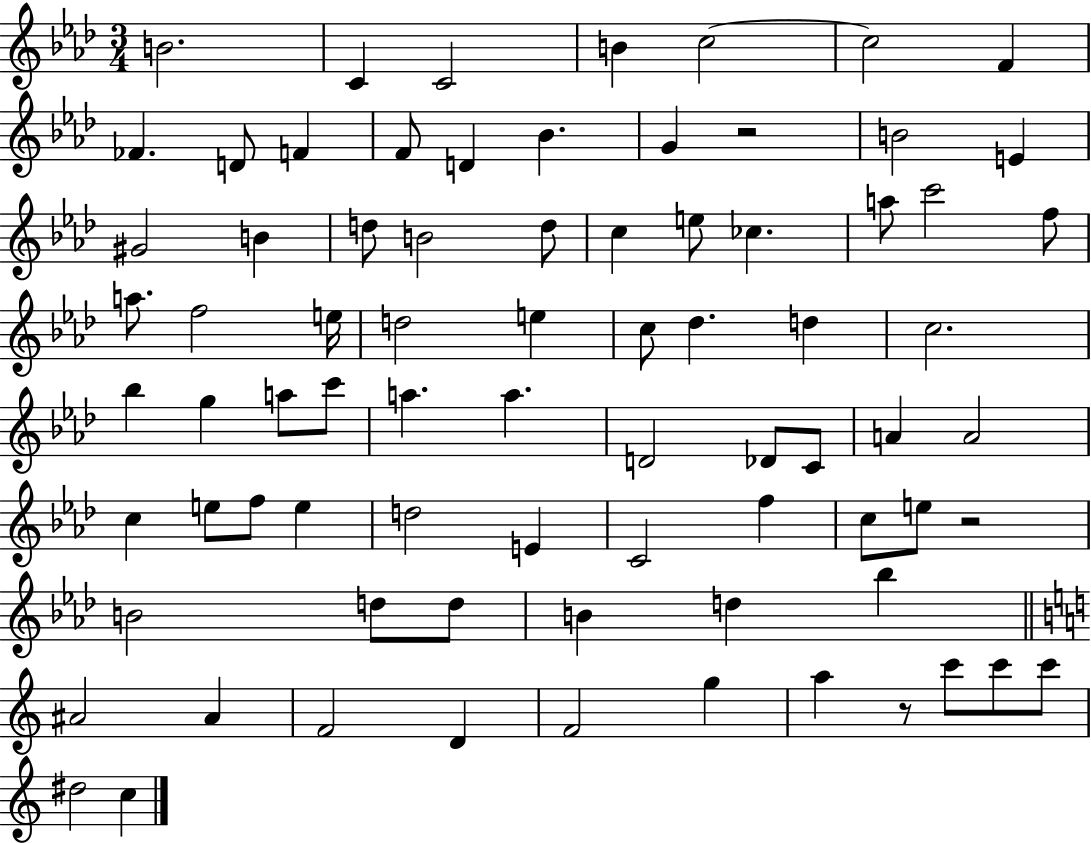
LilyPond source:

{
  \clef treble
  \numericTimeSignature
  \time 3/4
  \key aes \major
  b'2. | c'4 c'2 | b'4 c''2~ | c''2 f'4 | \break fes'4. d'8 f'4 | f'8 d'4 bes'4. | g'4 r2 | b'2 e'4 | \break gis'2 b'4 | d''8 b'2 d''8 | c''4 e''8 ces''4. | a''8 c'''2 f''8 | \break a''8. f''2 e''16 | d''2 e''4 | c''8 des''4. d''4 | c''2. | \break bes''4 g''4 a''8 c'''8 | a''4. a''4. | d'2 des'8 c'8 | a'4 a'2 | \break c''4 e''8 f''8 e''4 | d''2 e'4 | c'2 f''4 | c''8 e''8 r2 | \break b'2 d''8 d''8 | b'4 d''4 bes''4 | \bar "||" \break \key a \minor ais'2 ais'4 | f'2 d'4 | f'2 g''4 | a''4 r8 c'''8 c'''8 c'''8 | \break dis''2 c''4 | \bar "|."
}